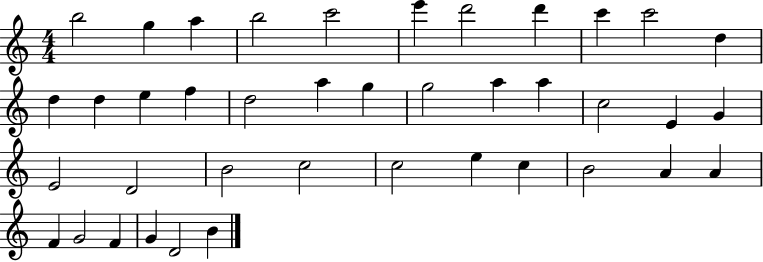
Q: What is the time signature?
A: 4/4